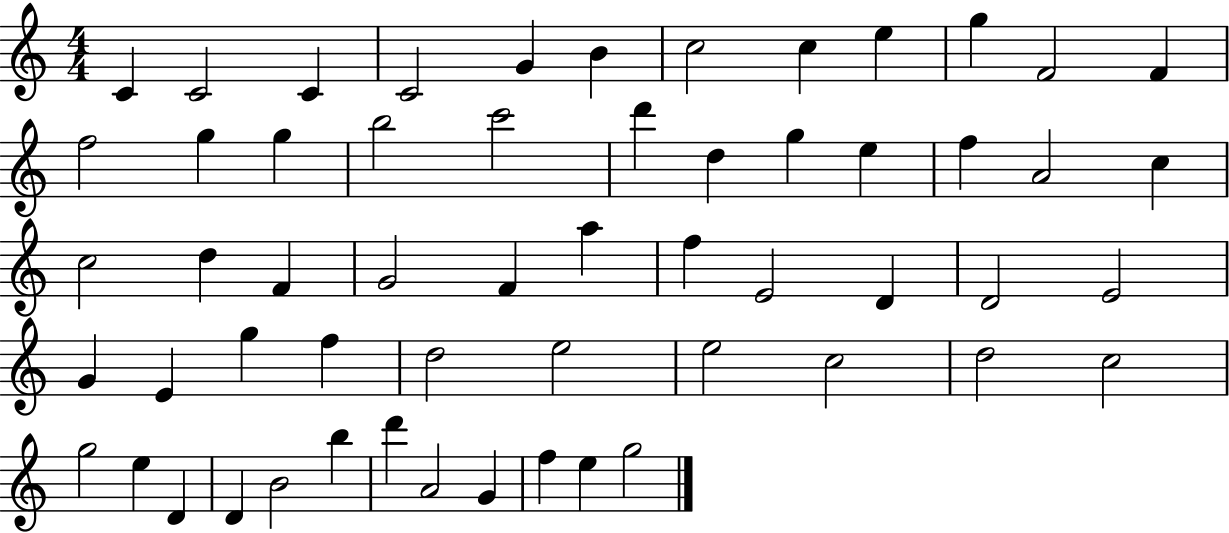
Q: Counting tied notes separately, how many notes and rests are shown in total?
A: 57